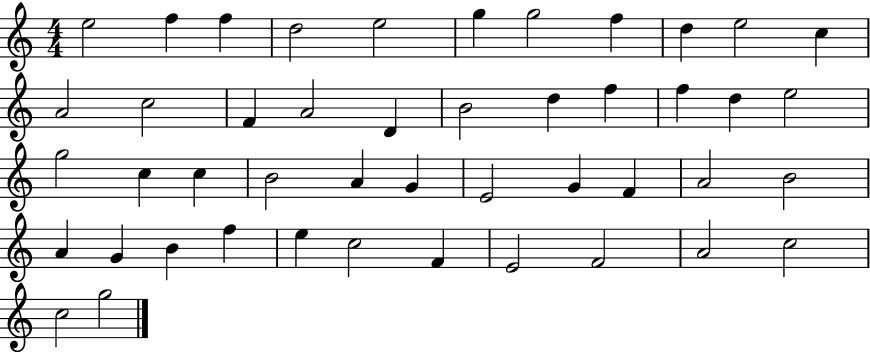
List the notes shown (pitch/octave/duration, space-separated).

E5/h F5/q F5/q D5/h E5/h G5/q G5/h F5/q D5/q E5/h C5/q A4/h C5/h F4/q A4/h D4/q B4/h D5/q F5/q F5/q D5/q E5/h G5/h C5/q C5/q B4/h A4/q G4/q E4/h G4/q F4/q A4/h B4/h A4/q G4/q B4/q F5/q E5/q C5/h F4/q E4/h F4/h A4/h C5/h C5/h G5/h